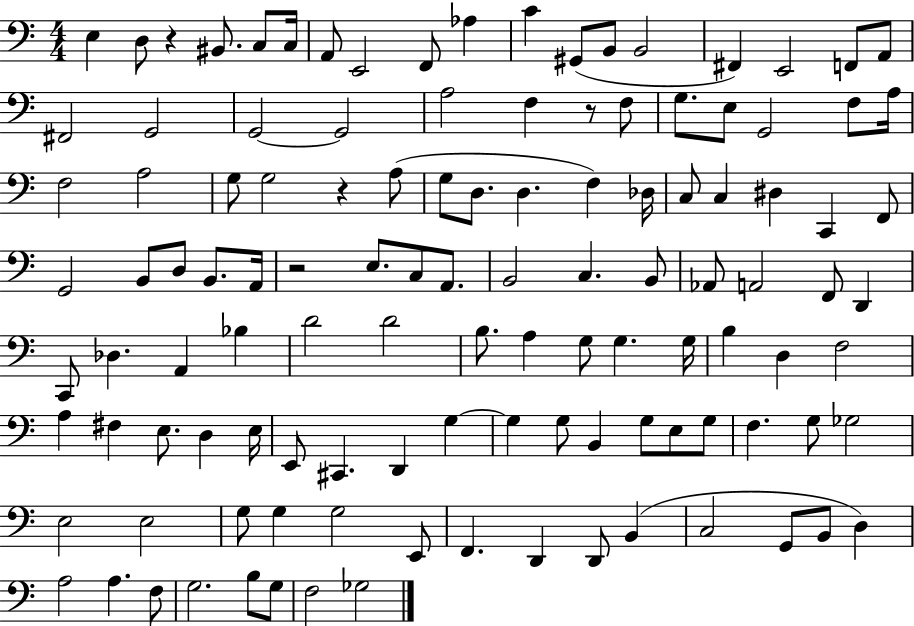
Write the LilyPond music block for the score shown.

{
  \clef bass
  \numericTimeSignature
  \time 4/4
  \key c \major
  e4 d8 r4 bis,8. c8 c16 | a,8 e,2 f,8 aes4 | c'4 gis,8( b,8 b,2 | fis,4) e,2 f,8 a,8 | \break fis,2 g,2 | g,2~ g,2 | a2 f4 r8 f8 | g8. e8 g,2 f8 a16 | \break f2 a2 | g8 g2 r4 a8( | g8 d8. d4. f4) des16 | c8 c4 dis4 c,4 f,8 | \break g,2 b,8 d8 b,8. a,16 | r2 e8. c8 a,8. | b,2 c4. b,8 | aes,8 a,2 f,8 d,4 | \break c,8 des4. a,4 bes4 | d'2 d'2 | b8. a4 g8 g4. g16 | b4 d4 f2 | \break a4 fis4 e8. d4 e16 | e,8 cis,4. d,4 g4~ | g4 g8 b,4 g8 e8 g8 | f4. g8 ges2 | \break e2 e2 | g8 g4 g2 e,8 | f,4. d,4 d,8 b,4( | c2 g,8 b,8 d4) | \break a2 a4. f8 | g2. b8 g8 | f2 ges2 | \bar "|."
}